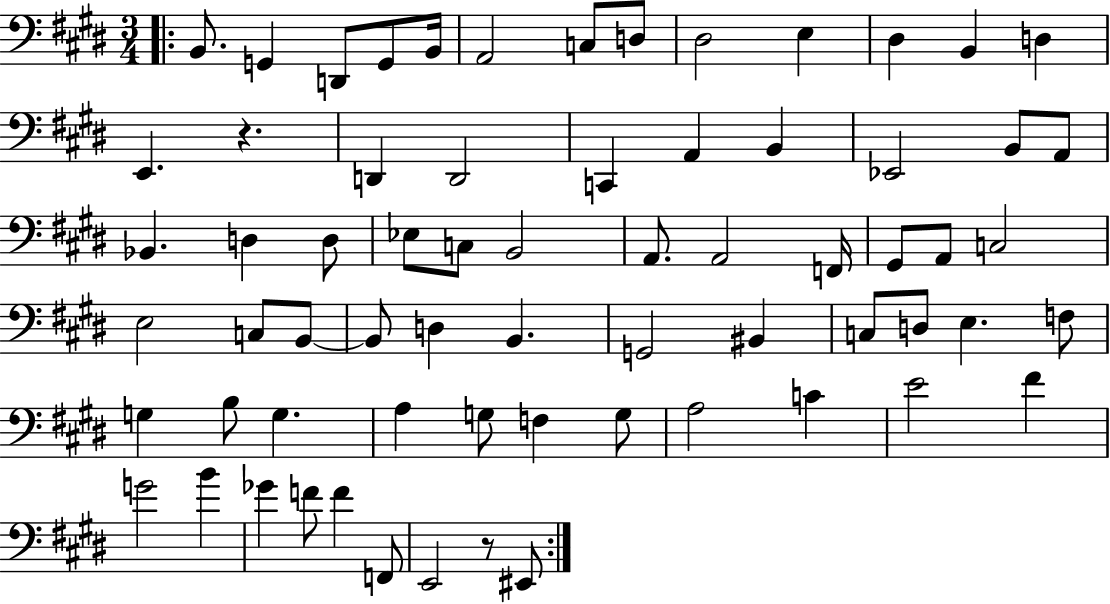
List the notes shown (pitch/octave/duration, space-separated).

B2/e. G2/q D2/e G2/e B2/s A2/h C3/e D3/e D#3/h E3/q D#3/q B2/q D3/q E2/q. R/q. D2/q D2/h C2/q A2/q B2/q Eb2/h B2/e A2/e Bb2/q. D3/q D3/e Eb3/e C3/e B2/h A2/e. A2/h F2/s G#2/e A2/e C3/h E3/h C3/e B2/e B2/e D3/q B2/q. G2/h B#2/q C3/e D3/e E3/q. F3/e G3/q B3/e G3/q. A3/q G3/e F3/q G3/e A3/h C4/q E4/h F#4/q G4/h B4/q Gb4/q F4/e F4/q F2/e E2/h R/e E#2/e